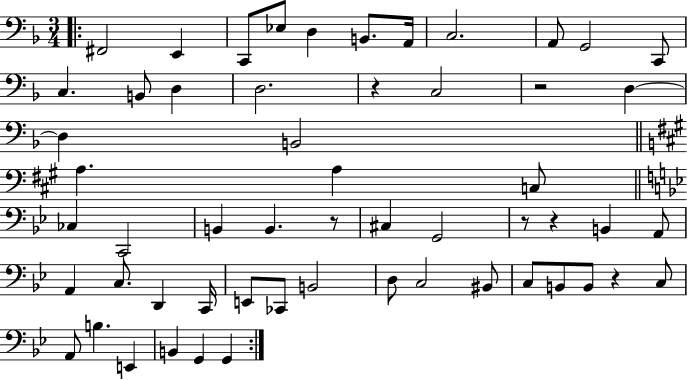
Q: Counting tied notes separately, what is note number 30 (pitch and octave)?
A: A2